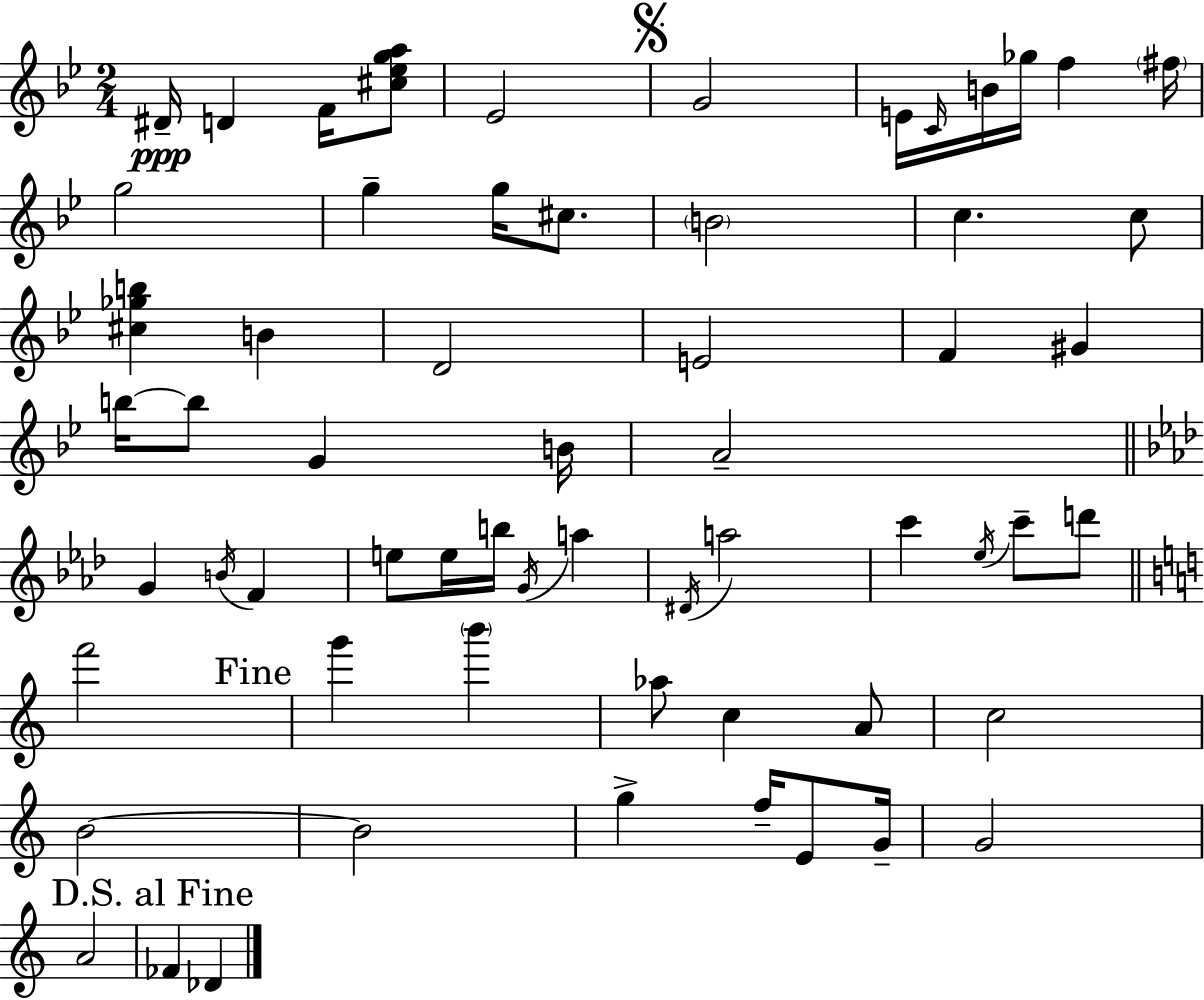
X:1
T:
M:2/4
L:1/8
K:Gm
!ppp!!tenuto!^D/2 =D2 F/2 [^cega] | E4 !segno!| G4 | =E/2 {C/2} =B/2 _g/2 f2 ^f/2 |
g4 | !tenuto!g2 g/2 ^c3/2 | =B4 | c3 c |
[^c_g=b]2 =B2 | D4 | =E4 | F2 ^G2 |
=b/2- =b G2 =B/2 | !tenuto!A4 ||
K:Fm
G2 {/=B/2} F2 | =e =e/2 =b/2 {/G/2} =a2 | {/^D/2} =a4 | c'2 {/e/2} !tenuto!c' =d' ||
K:C
f'4 "^Fine"| g'2 b'2 | _a c2 =A | c4 |
B4- | B4 | !accent!g2 !tenuto!f/2 E !tenuto!G/2 | G4 |
A4 | _F2 _D2 "^D.S. al Fine"|]